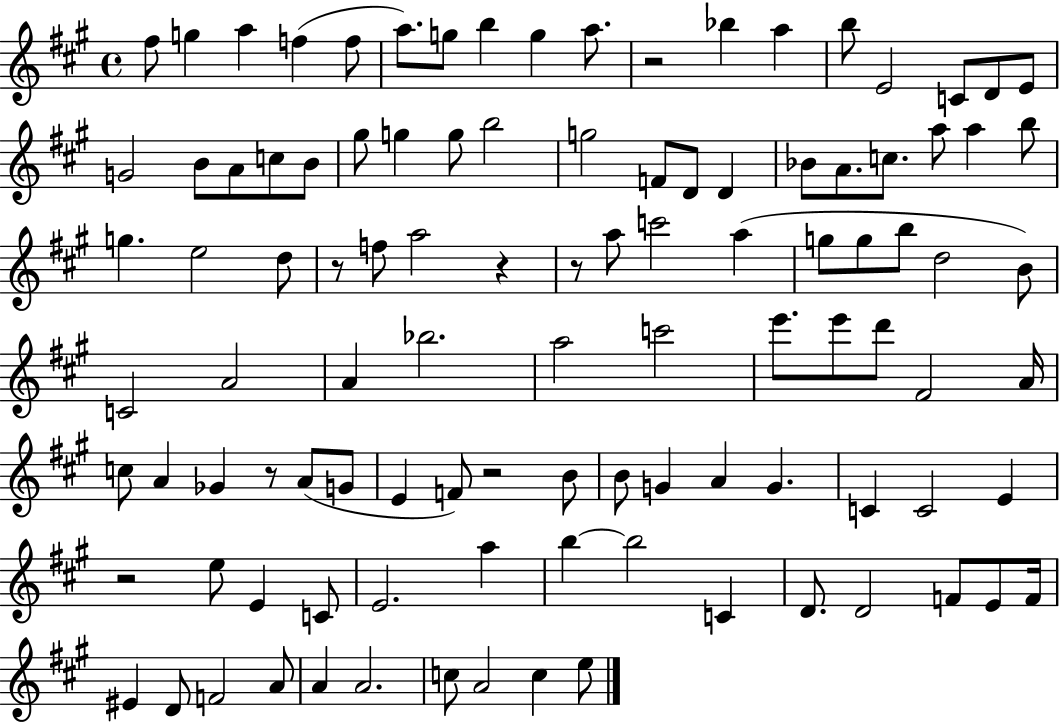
X:1
T:
M:C
L:1/8
K:A
f =g2 a2 (=f2 =f | a3/2) =g b2 =g2 a3/2 | z4 _b2 a2 | b E4 =C D E |
=G4 B A =c B | g =g2 =g b4 | =g4 =F D D2 | _B A3/2 =c3/2 a a2 =b |
=g3 e4 d | z =f a4 z2 | z a =c'4 (a2 | =g =g b d4 B) |
=C4 A4 | A2 _b6 | a4 =c'4 | e'3/2 e' d' F4 A/2 |
=c A2 _G2 z (A =G | E2 =F) z4 B | B =G2 A2 =G3 | =C2 =C4 E2 |
z4 e E2 =C | E6 a2 | b2- b4 =C2 | D3/2 D4 =F E =F/2 |
^E2 D =F4 A | A2 A6 | =c A4 =c2 e |]